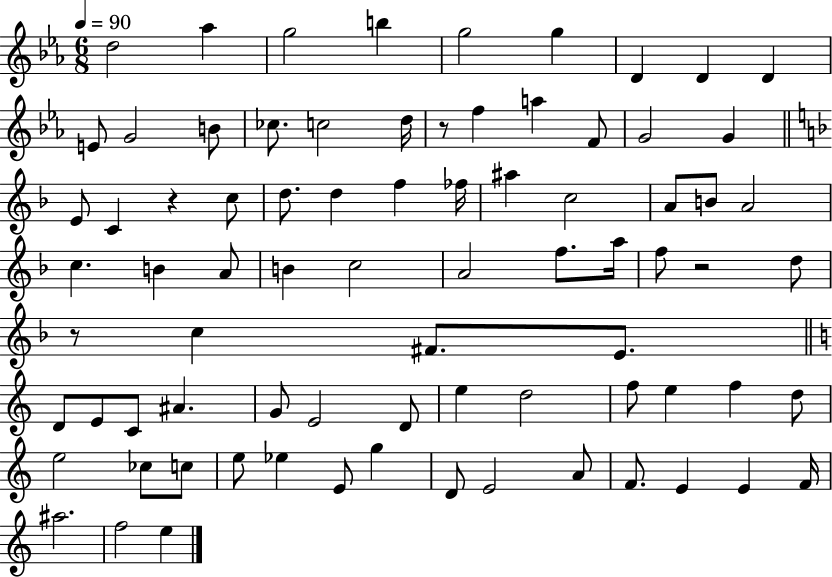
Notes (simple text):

D5/h Ab5/q G5/h B5/q G5/h G5/q D4/q D4/q D4/q E4/e G4/h B4/e Cb5/e. C5/h D5/s R/e F5/q A5/q F4/e G4/h G4/q E4/e C4/q R/q C5/e D5/e. D5/q F5/q Fb5/s A#5/q C5/h A4/e B4/e A4/h C5/q. B4/q A4/e B4/q C5/h A4/h F5/e. A5/s F5/e R/h D5/e R/e C5/q F#4/e. E4/e. D4/e E4/e C4/e A#4/q. G4/e E4/h D4/e E5/q D5/h F5/e E5/q F5/q D5/e E5/h Cb5/e C5/e E5/e Eb5/q E4/e G5/q D4/e E4/h A4/e F4/e. E4/q E4/q F4/s A#5/h. F5/h E5/q